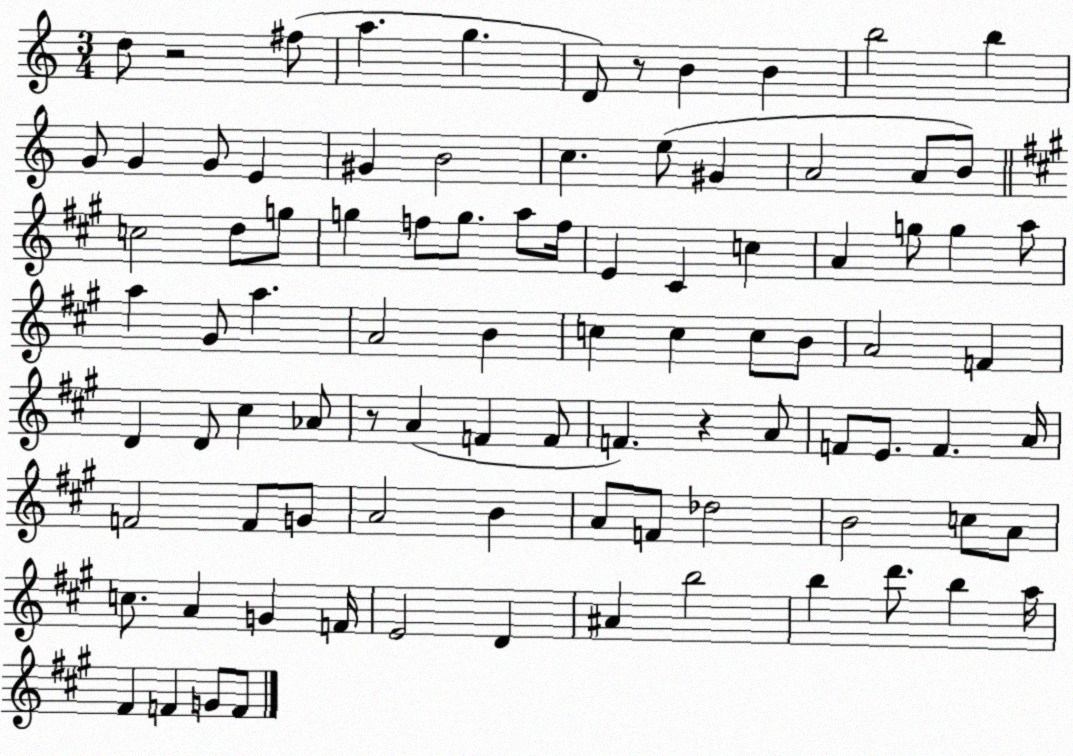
X:1
T:
M:3/4
L:1/8
K:C
d z4 (^f | a3 g3 | D) z B2 B2 | b4 b2 |
G G2 G E2 | ^G2 B4 | c3 (e ^G2 | A4 A B) ||
K:A
=c4 d =g | =g2 =f =g3/2 a =f/2 | E2 C2 =c2 | A2 =g =g2 a |
a2 G a3 | A4 B2 | =c2 =c2 =c B | A4 =F2 |
D2 D c2 _A | z (A2 =F2 =F | =F3) z2 A | =F E3/2 =F3 A/2 |
=F4 =F =G | A4 B2 | A =F _d4 | B4 =c A |
=c3/2 A2 =G2 =F/2 | E4 D2 | ^A2 b4 | b2 d'3/2 b2 a/2 |
F2 =F2 =G =F |]